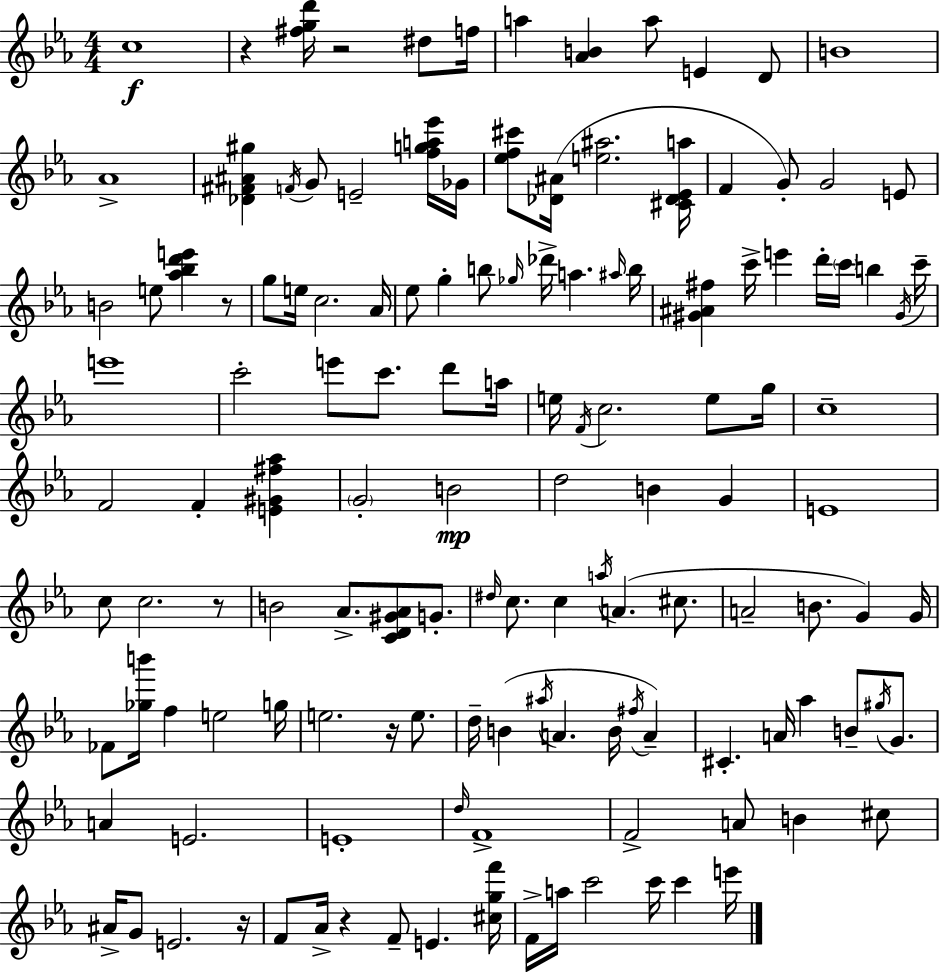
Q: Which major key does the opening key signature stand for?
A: Eb major